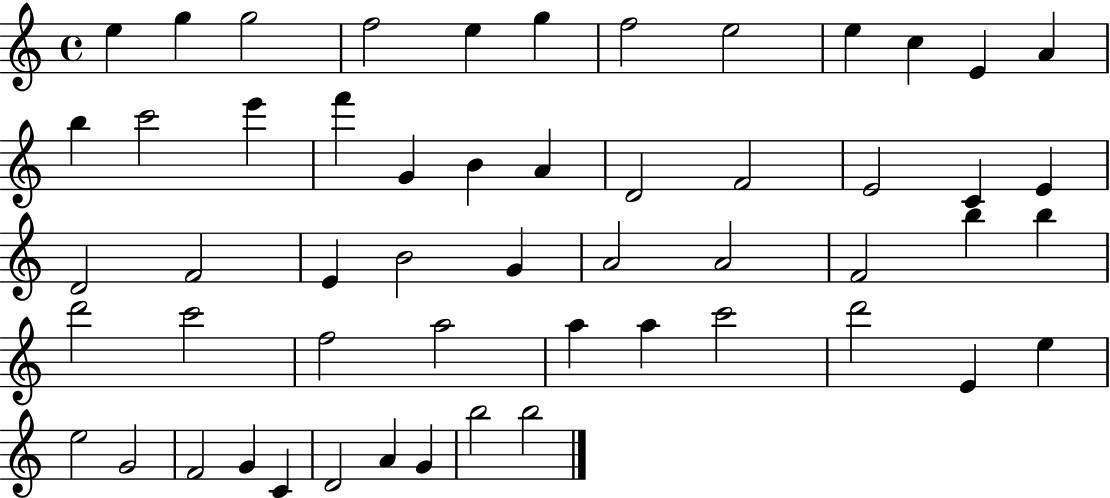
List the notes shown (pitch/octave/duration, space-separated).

E5/q G5/q G5/h F5/h E5/q G5/q F5/h E5/h E5/q C5/q E4/q A4/q B5/q C6/h E6/q F6/q G4/q B4/q A4/q D4/h F4/h E4/h C4/q E4/q D4/h F4/h E4/q B4/h G4/q A4/h A4/h F4/h B5/q B5/q D6/h C6/h F5/h A5/h A5/q A5/q C6/h D6/h E4/q E5/q E5/h G4/h F4/h G4/q C4/q D4/h A4/q G4/q B5/h B5/h